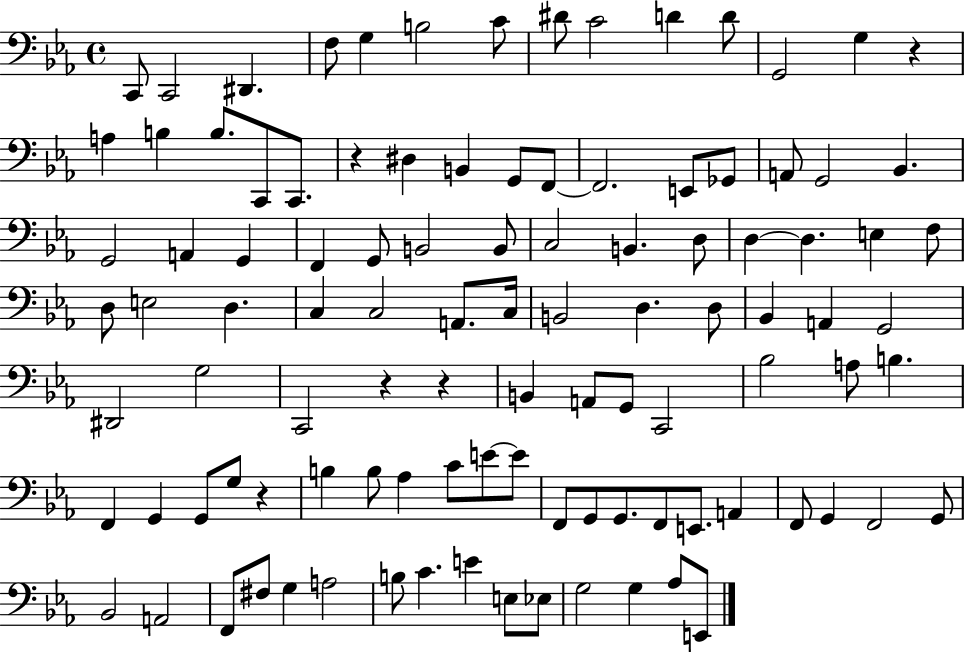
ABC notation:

X:1
T:
M:C
L:1/8
K:Eb clef=bass
C,, C,,4 ^D,,3 | F, G,2 =B,4 C | ^D C4 =D2 =D | G,,4 G,2 z2 |
=A,2 =B,2 =B,3/2 C,, C,,3/2 | z2 ^D,2 =B,,2 G,, F,,- | F,,6 =E,, _G,, | =A,, G,,4 B,,3 |
G,,4 =A,,2 G,,2 | F,,2 G,, =B,,4 =B,, | C,4 =B,,3 D, | D,2- D,3 =E,2 F, |
D, =E,4 D,3 | C,2 C,4 =A,,3/2 C,/2 | =B,,4 D,3 D, | B,,2 =A,,2 G,,4 |
^D,,4 G,4 | C,,4 z2 z2 | =B,,2 =A,, G,, C,,4 | B,4 =A, =B,3 |
F,,2 G,,2 G,, G, z2 | =B,2 =B, A,2 C =E- =E | F,, G,, G,,3/2 F,, =E,,3/2 =A,,2 | F,, G,,2 F,,4 G,, |
B,,4 =A,,4 | F,, ^F, G,2 =A,4 | =B, C3 =E2 =E, _E, | G,4 G,2 A, =E,, |]